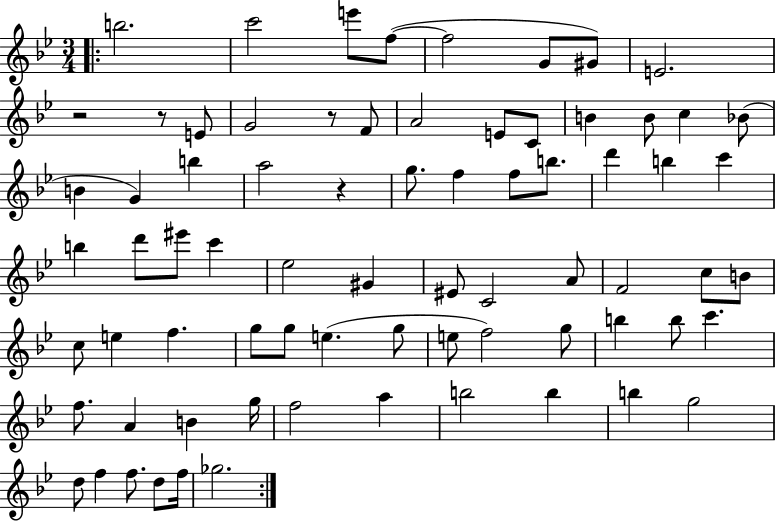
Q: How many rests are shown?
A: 4